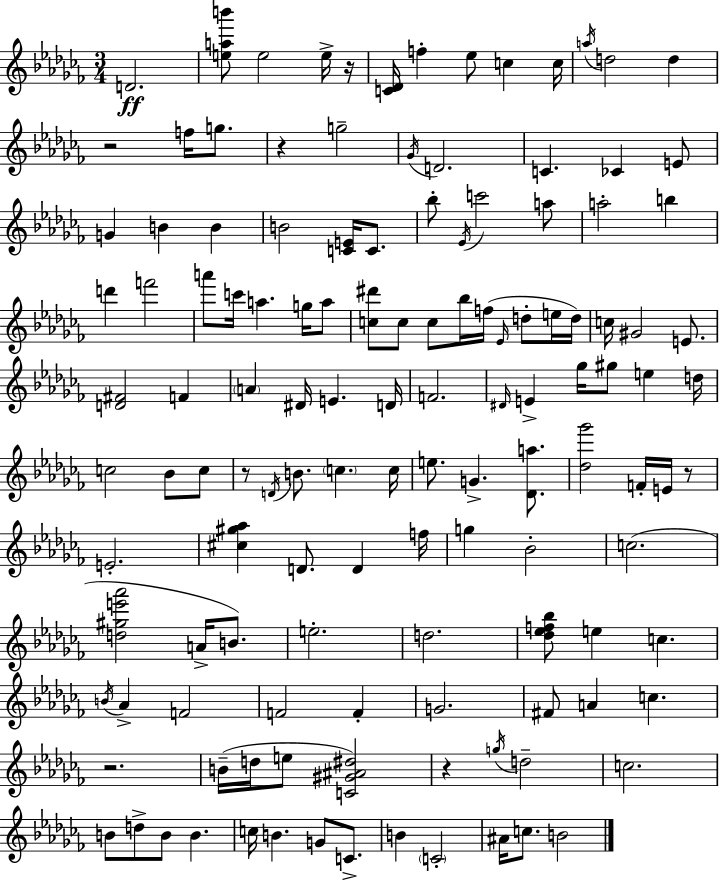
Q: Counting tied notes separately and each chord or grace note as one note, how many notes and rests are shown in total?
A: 129